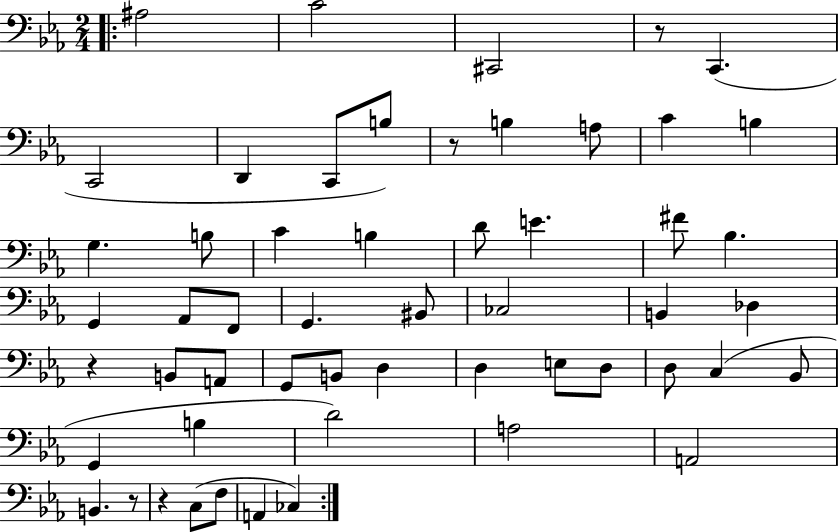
X:1
T:
M:2/4
L:1/8
K:Eb clef=bass
|: ^A,4 | C4 | ^C,,4 | z (C,,3 |
C,,4 | D,,2 C,, =B,) | z =B,2 =A, | C2 =B,2 |
G,3 =B, | C2 =B,2 | D =E3 | ^F B,3 |
G,,2 A,, F,, | G,,3 ^B,, | _C,4 | =B,,2 _D,2 |
z2 =B,, =A,, | G,, =B,, D,2 | D,2 =E, D, | D, (C,2 B,, |
G,,2 =B,2 | D4) | =A,4 | =A,,4 |
=B,,3 z | z2 (C, F, | =A,,2 _C,2) :|